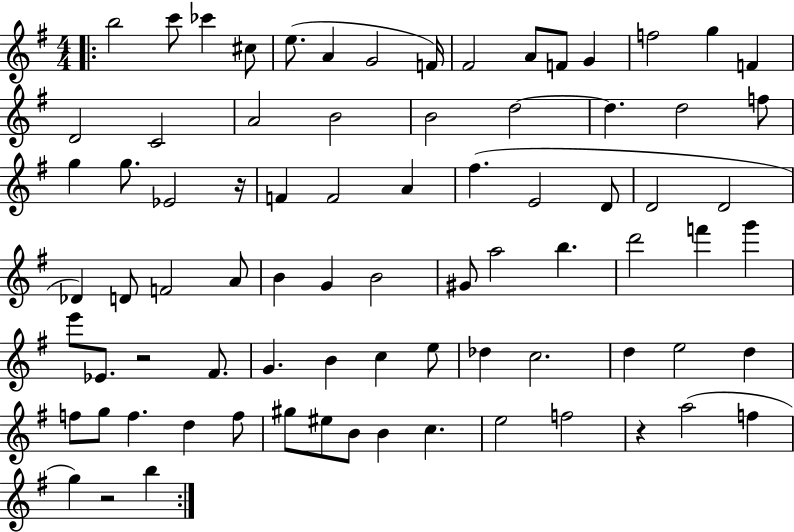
B5/h C6/e Cb6/q C#5/e E5/e. A4/q G4/h F4/s F#4/h A4/e F4/e G4/q F5/h G5/q F4/q D4/h C4/h A4/h B4/h B4/h D5/h D5/q. D5/h F5/e G5/q G5/e. Eb4/h R/s F4/q F4/h A4/q F#5/q. E4/h D4/e D4/h D4/h Db4/q D4/e F4/h A4/e B4/q G4/q B4/h G#4/e A5/h B5/q. D6/h F6/q G6/q E6/e Eb4/e. R/h F#4/e. G4/q. B4/q C5/q E5/e Db5/q C5/h. D5/q E5/h D5/q F5/e G5/e F5/q. D5/q F5/e G#5/e E#5/e B4/e B4/q C5/q. E5/h F5/h R/q A5/h F5/q G5/q R/h B5/q